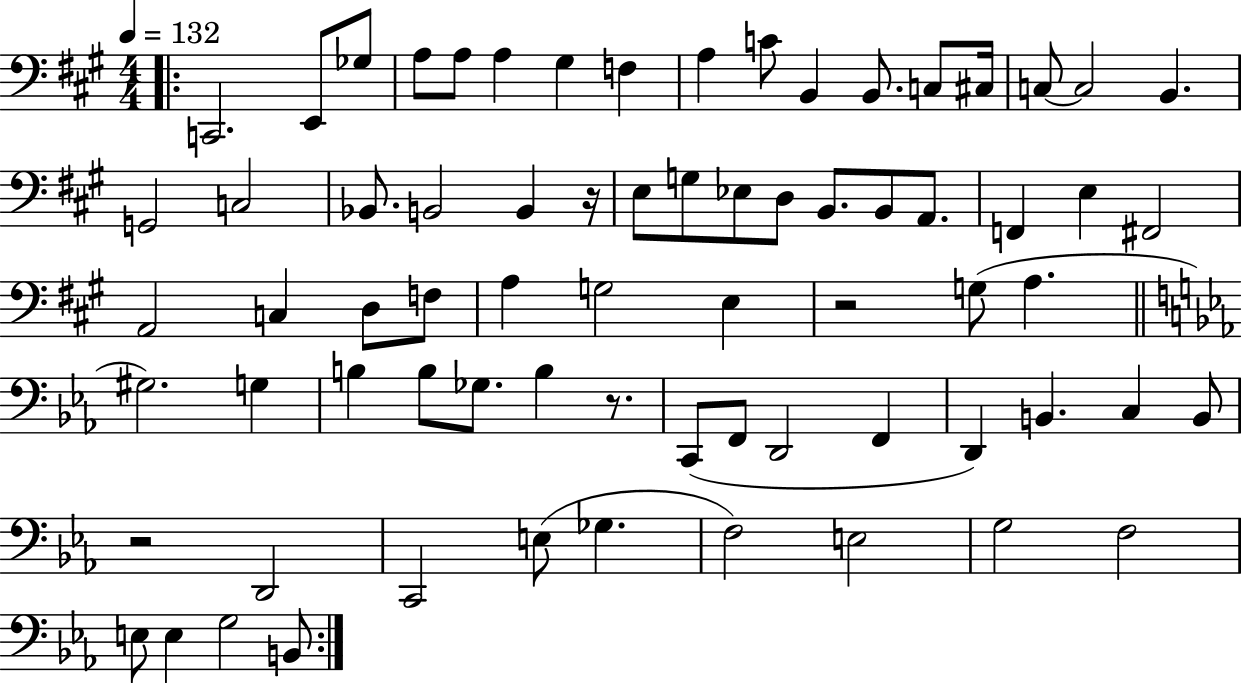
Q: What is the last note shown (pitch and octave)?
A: B2